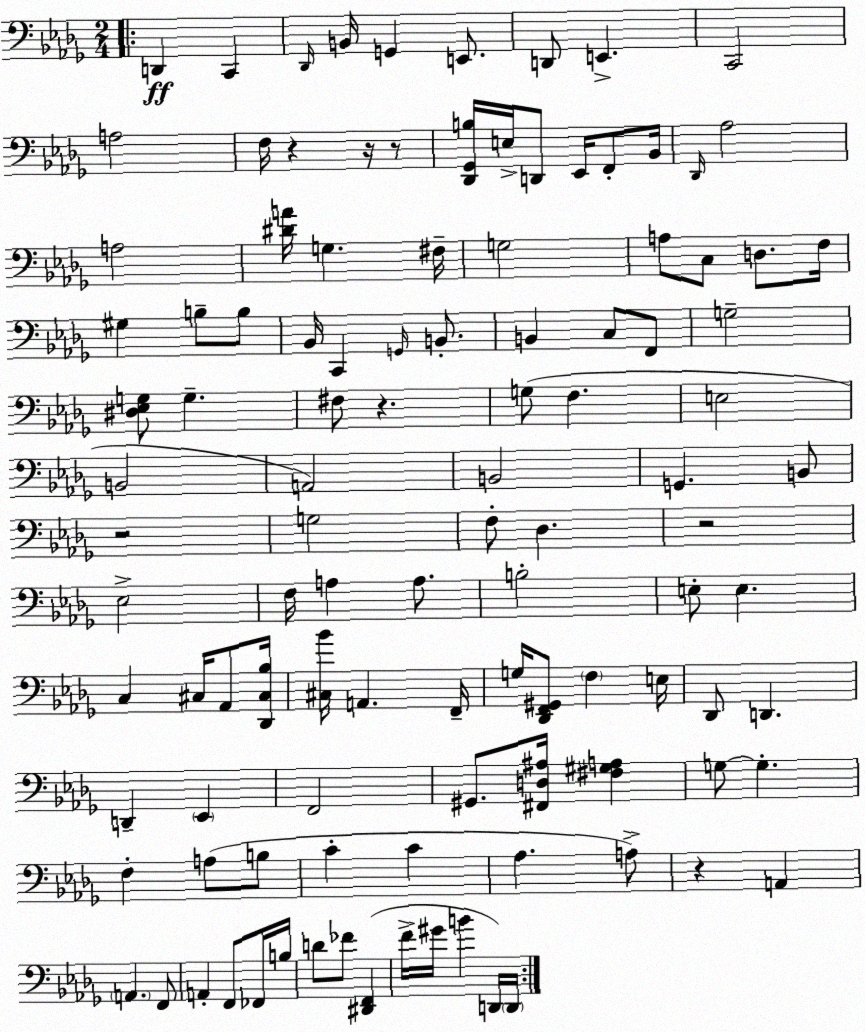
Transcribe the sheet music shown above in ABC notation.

X:1
T:
M:2/4
L:1/8
K:Bbm clef=bass
|: !ff!=D,,2 C,,2 | {D,,/2} =B,,/2 =G,,2 =E,,3/2 | =D,, !accent!=E,,3 | C,,4 |
=A,4 | F,/2 z2 z/2 z | [D,,G,,=B,]/2 !accent!=E,/2 =D,, _E,,/2 .F,, _B,,/2 | {D,,/2} A,4 |
=A,4 | [^D=A]/2 =G,3 !tenuto!^F,/2 | =G,4 | =A, C, =D,3/2 F,/2 |
^G,2 !tenuto!=B, =B, | B,,/2 C,,2 {=G,,/2} .=B,,3/2 | =B,,2 C, F,, | !tenuto!=G,4 |
[^D,E,=G,] !tenuto!=G,3 | ^F, z3 | (=G, F,3 | =E,4 |
=B,,4 | =A,,4) | =B,,4 | =G,,3 =B,, |
z4 | =G,4 | .F, D,3 | z4 |
!accent!E,4 | F,/2 =A,2 =A,3/2 | .=B,4 | .=E, =E,3 |
C,2 ^C,/2 A,, [D,,^C,B,]/2 | [^C,B]/2 =A,,3 !tenuto!F,,/2 | =G,/2 [D,,F,,^G,,] F,2 =E,/2 | D,, =D,,3 |
!tenuto!=D,,2 E,,2 | F,,4 | ^G,,3/2 [^F,,=D,^A,]/2 [^F,^G,=A,]2 | =G,- .=G,3 |
.F,2 (=A, =B, | .C2 C2 | A,3 !accent!=A,) | z2 =A,,2 |
=A,,3 F,, | .=A,,2 F,, _F,,/2 =B,/2 | =D _F ([^D,,=F,,]2 | !accent!F/2 ^G/2 =B2 =D,,/2) =D,,/2 :|